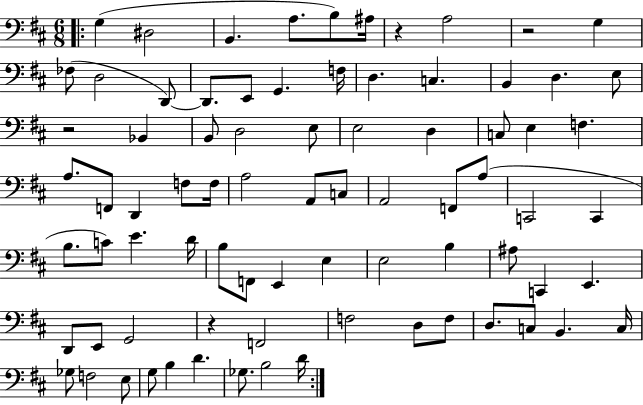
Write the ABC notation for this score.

X:1
T:
M:6/8
L:1/8
K:D clef=bass
|: (G,2 ^D,4 | B,,3 A,3/2 B,) ^A,/2 | z2 A,4 | z4 G,2 |
(_F, D,4 D,,-) | D,,3/2 E,, G,,3 =F,/2 | D,3 =C,3 | B,,2 D,3 E, |
z4 _B,,2 | B,, D,4 E, | E,4 D,2 | =C, E,2 =F,3 |
A,3/2 =F,, D,,2 =F, =F,/2 | A,4 A,, =C, | A,,4 =F,, (A, | =C,,4 =C,,2 |
B,3/2 =C) E3 D/2 | B, =F,, E,,2 E,2 | E,4 B,2 | ^A, =C,,2 E,,3 |
D,, E,, G,,4 | z2 =F,,4 | =F,4 D, =F, | D,3/2 =C, B,,3 =C,/2 |
_G, =F,4 E, | G, B,2 D3 | _G,3/2 B,4 D/2 :|